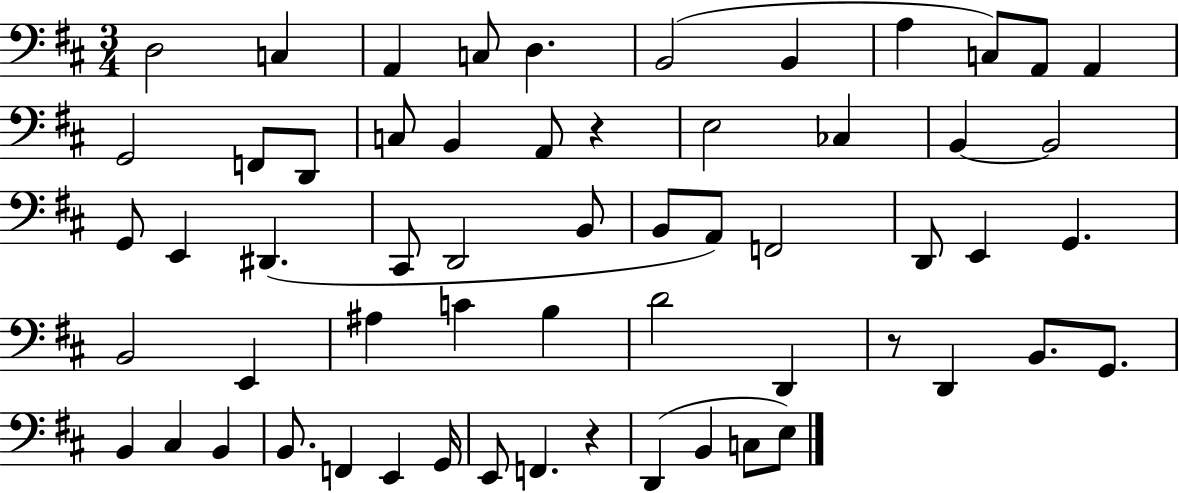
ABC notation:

X:1
T:
M:3/4
L:1/8
K:D clef=bass
D,4 =C,2 | A,,2 =C, D,3 | (B,,4 B,,2 | A,2 =C,) A,, A,,2 |
G,,4 =F,, D,, | =C, B,,2 A,, z2 | E,4 _C,2 | B,,2- B,,4 |
G,, E,,2 (^D,,3 | C,, D,,4 B,, | B,, A,,) =F,,4 | D,, E,,2 G,,3 |
B,,4 E,,2 | ^A,2 =C2 B,2 | D4 D,,2 | z D,,2 B,,3/2 G,,3/2 |
B,,2 C,2 B,,2 | B,,3/2 =F,,2 E,,2 G,,/2 | E,, =F,,3 z2 | (D,,2 B,,2 =C, E,) |]